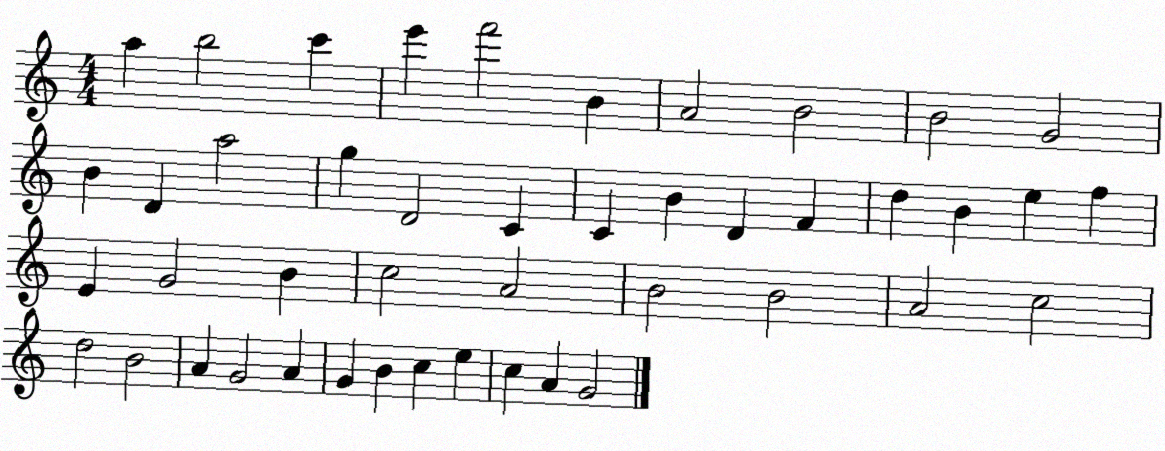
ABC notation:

X:1
T:
M:4/4
L:1/8
K:C
a2 b4 c'2 | e'2 f'4 B2 | A4 B4 | B4 G4 |
B2 D2 a4 | g2 D4 C2 | C2 B2 D2 F2 | d2 B2 e2 f2 |
E2 G4 B2 | c4 A4 | B4 B4 | A4 c4 |
d4 B4 | A2 G4 A2 | G2 B2 c2 e2 | c2 A2 G4 |]